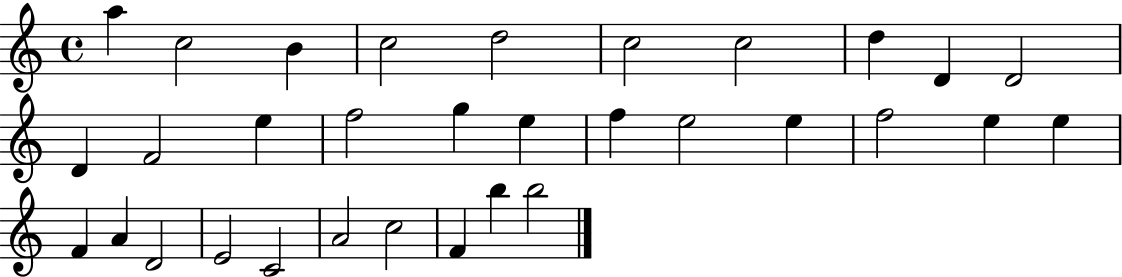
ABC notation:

X:1
T:
M:C
L:1/8
K:C
a2 c4 B2 | c4 d4 | c4 c4 | d2 D2 D4 |
D2 F4 e2 | f4 g2 e2 | f2 e4 e2 | f4 e2 e2 |
F2 A2 D4 | E4 C4 | A4 c4 | F2 b2 b4 |]